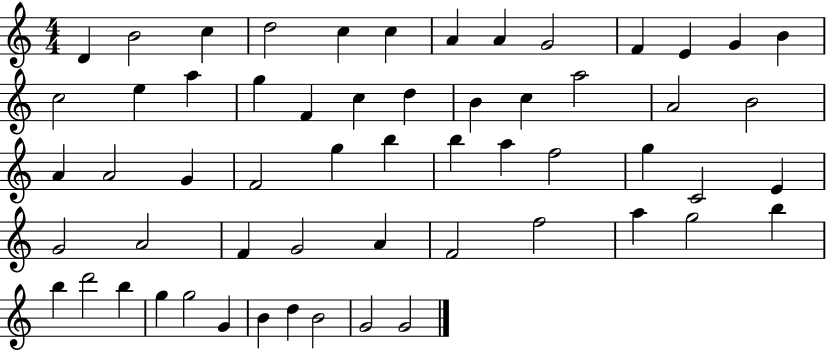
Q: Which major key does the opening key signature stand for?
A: C major